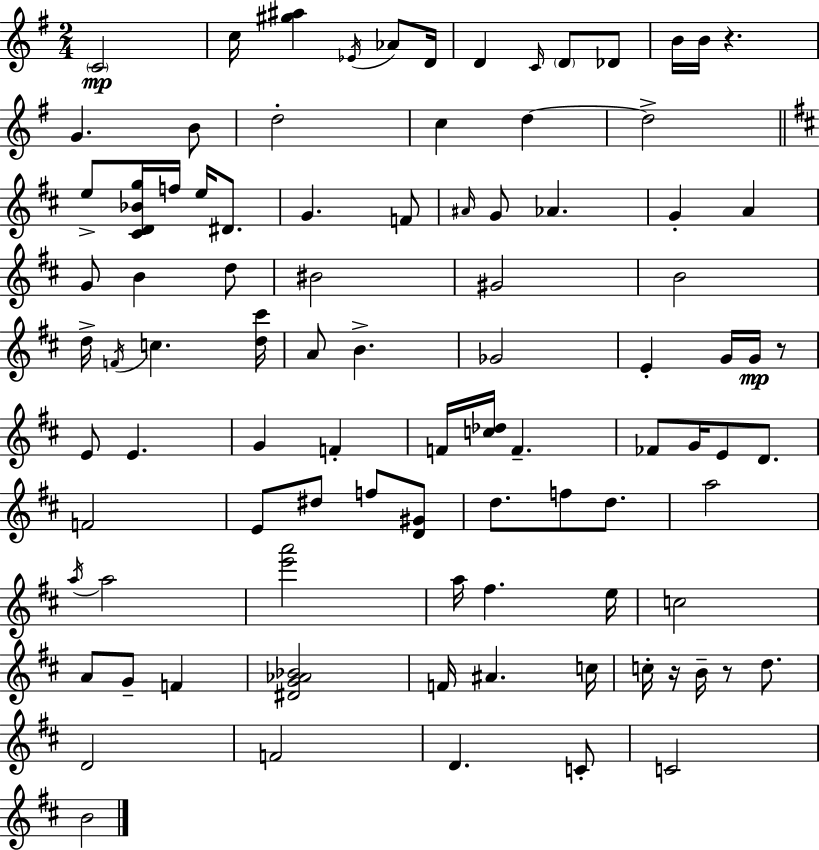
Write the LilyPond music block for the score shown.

{
  \clef treble
  \numericTimeSignature
  \time 2/4
  \key e \minor
  \parenthesize c'2\mp | c''16 <gis'' ais''>4 \acciaccatura { ees'16 } aes'8 d'16 | d'4 \grace { c'16 } \parenthesize d'8 des'8 | b'16 b'16 r4. | \break g'4. b'8 | d''2-. | c''4 d''4~ | d''2-> | \break \bar "||" \break \key d \major e''8-> <cis' d' bes' g''>16 f''16 e''16 dis'8. | g'4. f'8 | \grace { ais'16 } g'8 aes'4. | g'4-. a'4 | \break g'8 b'4 d''8 | bis'2 | gis'2 | b'2 | \break d''16-> \acciaccatura { f'16 } c''4. <d'' cis'''>16 | a'8 b'4.-> | ges'2 | e'4-. g'16 g'16\mp r8 | \break e'8 e'4. | g'4 f'4-. | f'16 <c'' des''>16 f'4.-- | fes'8 g'16 e'8 d'8. | \break f'2 | e'8 dis''8 f''8 <d' gis'>8 | d''8. f''8 d''8. | a''2 | \break \acciaccatura { a''16 } a''2 | <e''' a'''>2 | a''16 fis''4. e''16 | c''2 | \break a'8 g'8-- f'4 | <dis' g' aes' bes'>2 | f'16 ais'4. c''16 | c''16-. r16 b'16-- r8 d''8. | \break d'2 | f'2 | d'4. c'8-. | c'2 | \break b'2 | \bar "|."
}